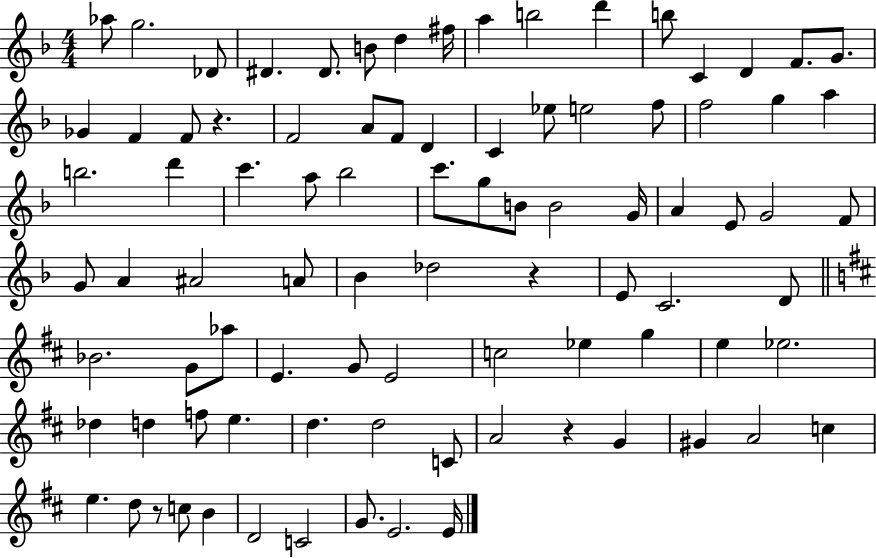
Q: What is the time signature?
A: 4/4